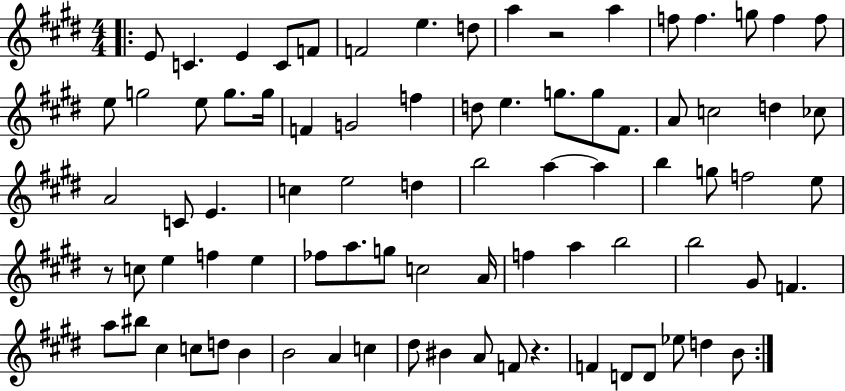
X:1
T:
M:4/4
L:1/8
K:E
|: E =C3 E2 =C =F | =F4 e3 =d | a2 z4 a2 | =f =f3 =g =f2 =f |
e =g4 e =g3/2 =g/2 | =F2 =G4 =f2 | =d e3 =g3/2 =g F3/2 | A =c4 =d2 _c |
A4 =C E3 | =c2 e4 =d2 | b4 a2- a2 | b2 =g =f4 e |
z =c e2 =f2 e2 | _f a3/2 =g =c4 A/2 | =f2 a2 b4 | b4 G =F3 |
a ^b c2 =c =d =B2 | B4 A2 =c2 | d ^B2 A =F z3 | =F2 =D =D _e =d2 B :|